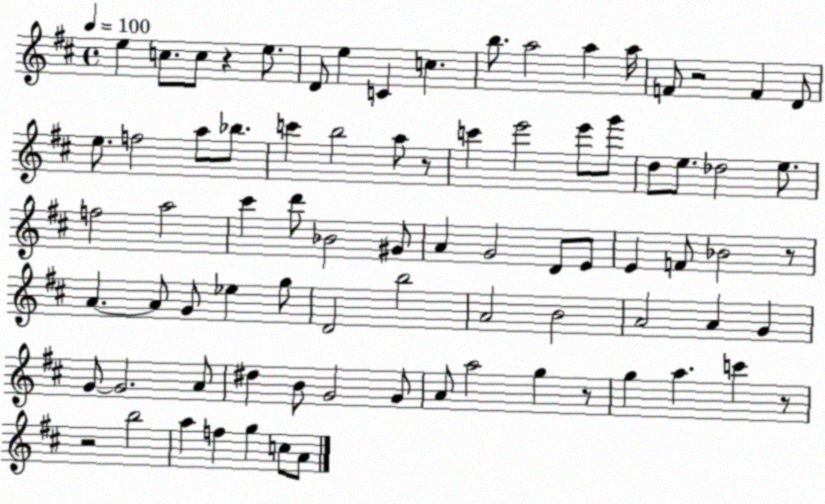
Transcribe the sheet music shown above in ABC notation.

X:1
T:
M:C
L:1/8
Q:1/4=100
K:D
e2 =c3/2 =c z2 e3/2 | D e2 =C2 =c3 | b3/2 a4 a2 a/2 | =F z4 =F2 D |
e3/2 =f4 a _b3/2 | =c'2 b4 a z | =c'2 e'4 e' g' | d e3/2 _d4 e3/2 |
=f4 a4 | c'2 d' _B4 ^G | A2 G4 D E | E2 =F _B4 z |
A3- A G _e2 g | D4 b4 | A4 B4 | A4 A2 G2 |
G- G6 A | ^d2 B G4 G | A a4 g2 z | g2 a3 =c'2 z |
z4 b4 | a2 =f2 g2 =c A |]